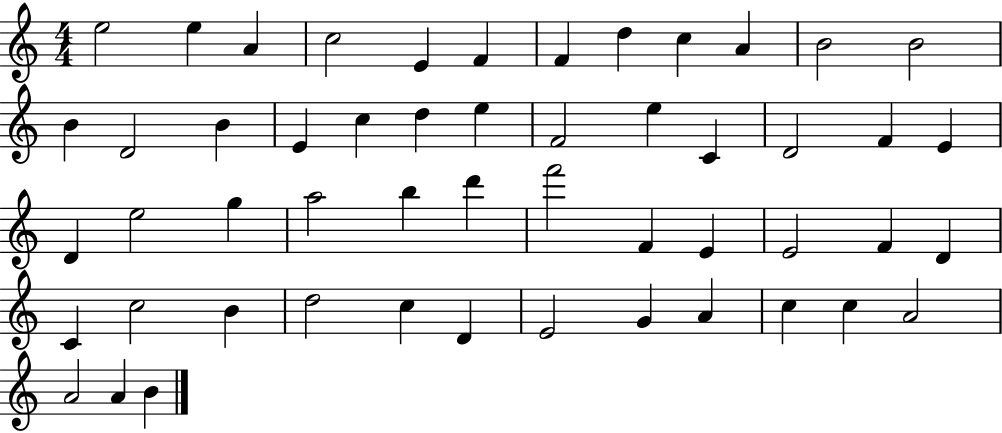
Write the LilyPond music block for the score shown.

{
  \clef treble
  \numericTimeSignature
  \time 4/4
  \key c \major
  e''2 e''4 a'4 | c''2 e'4 f'4 | f'4 d''4 c''4 a'4 | b'2 b'2 | \break b'4 d'2 b'4 | e'4 c''4 d''4 e''4 | f'2 e''4 c'4 | d'2 f'4 e'4 | \break d'4 e''2 g''4 | a''2 b''4 d'''4 | f'''2 f'4 e'4 | e'2 f'4 d'4 | \break c'4 c''2 b'4 | d''2 c''4 d'4 | e'2 g'4 a'4 | c''4 c''4 a'2 | \break a'2 a'4 b'4 | \bar "|."
}